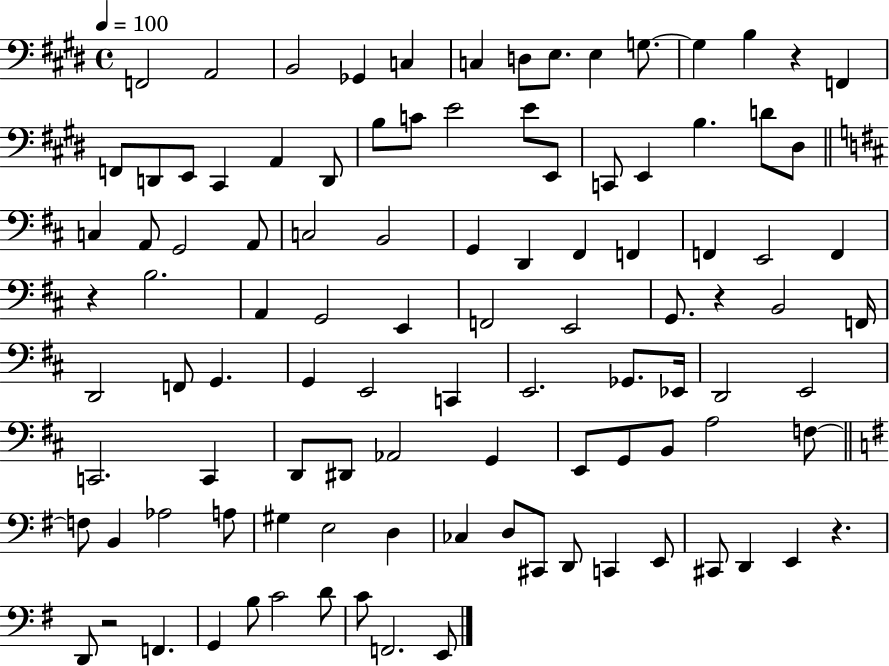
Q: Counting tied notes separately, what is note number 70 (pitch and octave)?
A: G2